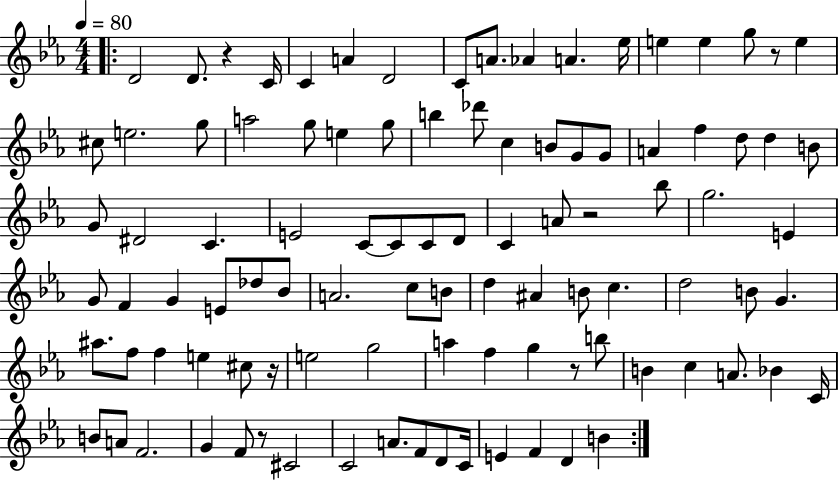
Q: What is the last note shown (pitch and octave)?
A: B4